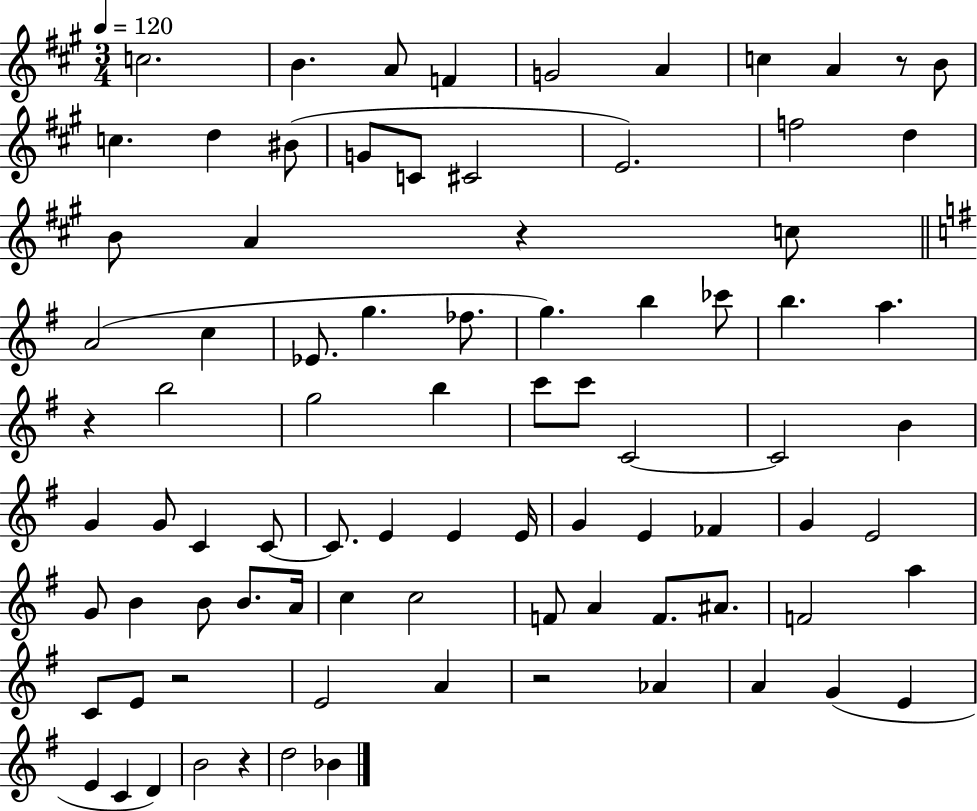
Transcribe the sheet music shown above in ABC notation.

X:1
T:
M:3/4
L:1/8
Q:1/4=120
K:A
=c6 | B3 A =F2 | =G4 A2 | =c2 A2 z B |
=c3 d2 (^B | =G =C ^C4 | E6) | =f4 d2 |
B A2 z2 =c ||
K:G
(A4 c2 | _E3/2 g3 _f3/2 | g3) b2 _c' | b3 a3 |
z2 b4 | g4 b2 | c' c' C4- | C4 B2 |
G2 G C2 C- | C3/2 E2 E2 E/2 | G2 E2 _F2 | G2 E4 |
G B2 B B3/2 A/2 | c2 c4 | =F A2 =F3/2 ^A3/2 | =F4 a2 |
C E z4 | E4 A2 | z4 _A2 | A2 (G2 E2 |
E2 C2 D2) | B4 z2 | d4 _B2 |]